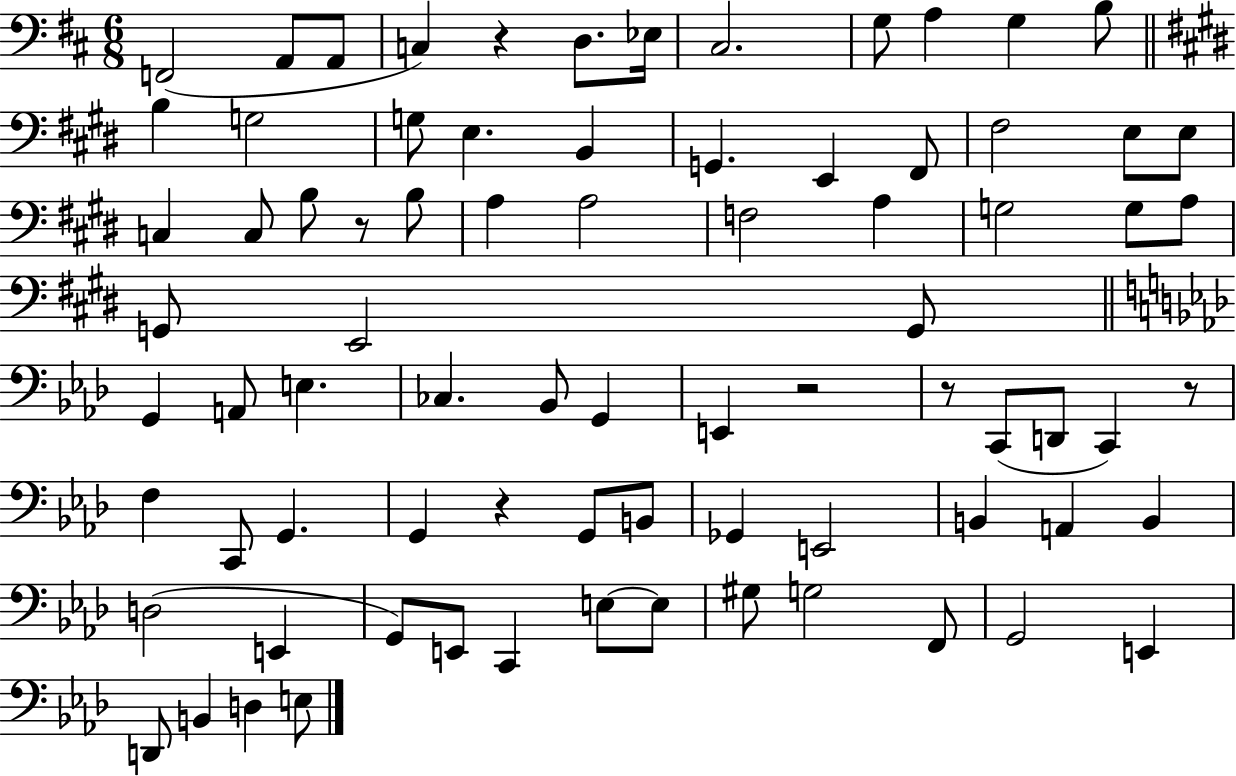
{
  \clef bass
  \numericTimeSignature
  \time 6/8
  \key d \major
  f,2( a,8 a,8 | c4) r4 d8. ees16 | cis2. | g8 a4 g4 b8 | \break \bar "||" \break \key e \major b4 g2 | g8 e4. b,4 | g,4. e,4 fis,8 | fis2 e8 e8 | \break c4 c8 b8 r8 b8 | a4 a2 | f2 a4 | g2 g8 a8 | \break g,8 e,2 g,8 | \bar "||" \break \key aes \major g,4 a,8 e4. | ces4. bes,8 g,4 | e,4 r2 | r8 c,8( d,8 c,4) r8 | \break f4 c,8 g,4. | g,4 r4 g,8 b,8 | ges,4 e,2 | b,4 a,4 b,4 | \break d2( e,4 | g,8) e,8 c,4 e8~ e8 | gis8 g2 f,8 | g,2 e,4 | \break d,8 b,4 d4 e8 | \bar "|."
}